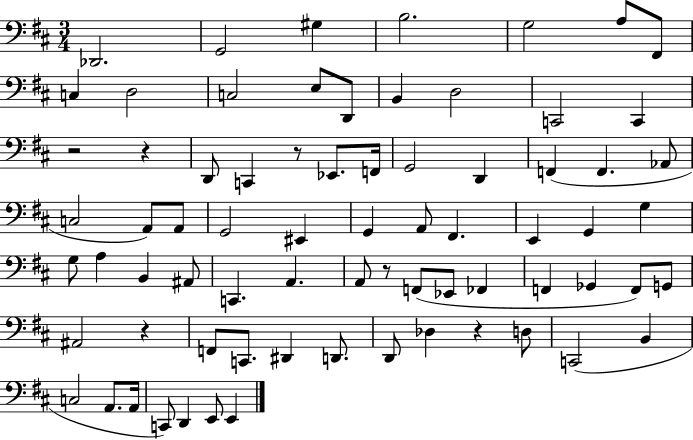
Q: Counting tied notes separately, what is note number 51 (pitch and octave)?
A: A#2